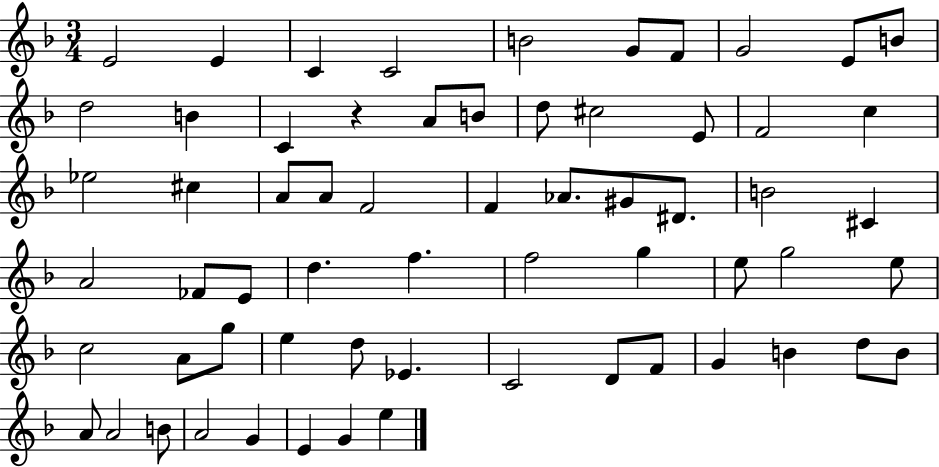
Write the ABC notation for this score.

X:1
T:
M:3/4
L:1/8
K:F
E4 E2 | C2 C4 | =B4 G F | G4 E =B |
d4 =B2 | C2 z2 A =B | d ^c4 E | F4 c2 |
_e4 ^c2 | A A F4 | F2 _A3/2 ^G ^D3/2 | =B4 ^C2 |
A4 _F E | d3 f3 | f4 g2 | e g4 e |
c4 A g | e2 d _E3 | C4 D F | G2 =B2 d =B |
A A4 =B | A4 G2 | E2 G2 e2 |]